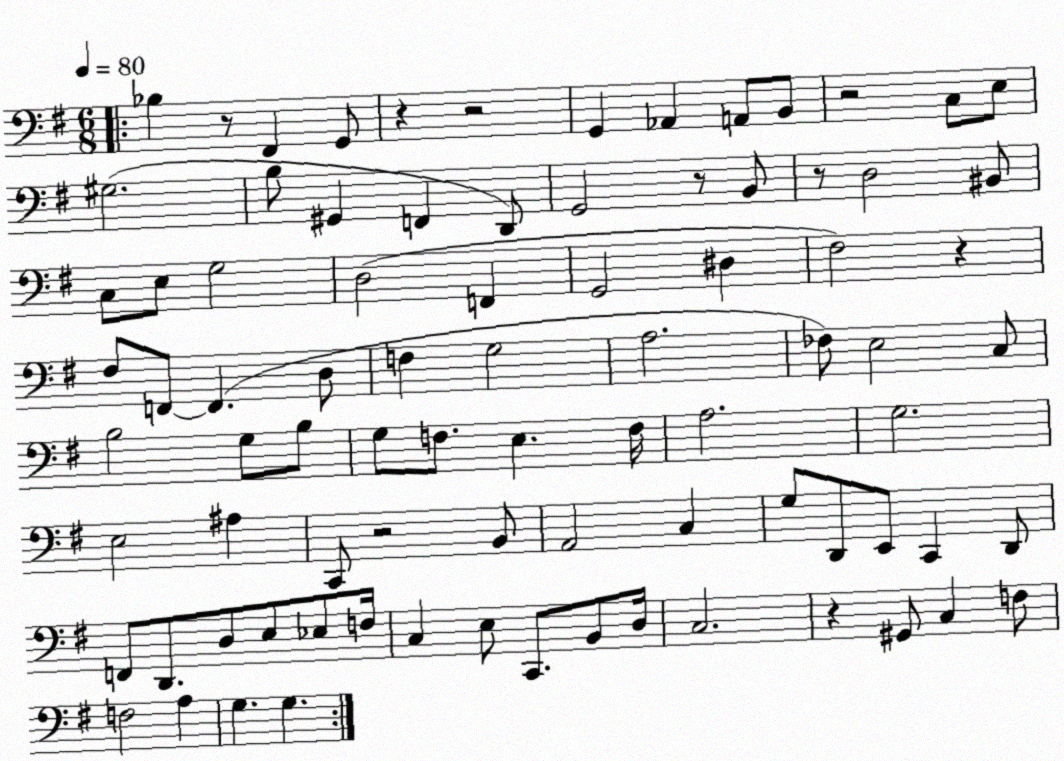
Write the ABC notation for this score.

X:1
T:
M:6/8
L:1/8
Q:1/4=80
K:G clef=bass
|: _B,2 z F,,2 G,, | z2 z4 | G,,2 _A,,2 =A,, B,, | z4 C, E, |
(^G,6 | B, ^G,,2 =F,,2 D,,) | G,,4 z B,, | z D,4 ^B,, |
C, E, G,4 | (D,4 =F,,2 | G,,4 ^D,2 | F,4) z2 |
F, =F,,- (=F,,3 D, | =F,2 G,4 | A,6 | _F,) E,4 C, |
B,4 G, B, | G, =F,3/2 E,3 =F,/2 | A,6 | G,6 |
E,4 ^A,2 | C,, z4 B,, | A,,4 C,2 | G, D,, E,, C,,2 D,, |
=F,, D,,3/2 D, E, _E, =F,/2 | C,2 E, C,,3/2 B,, D,/2 | C,6 | z2 ^G,, C,2 =F, |
=F,4 A,2 | G,3 G,3 :|